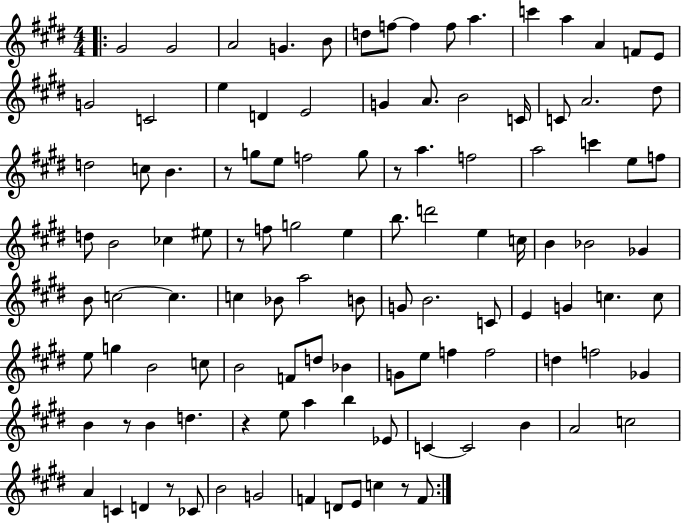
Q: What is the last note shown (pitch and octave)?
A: F4